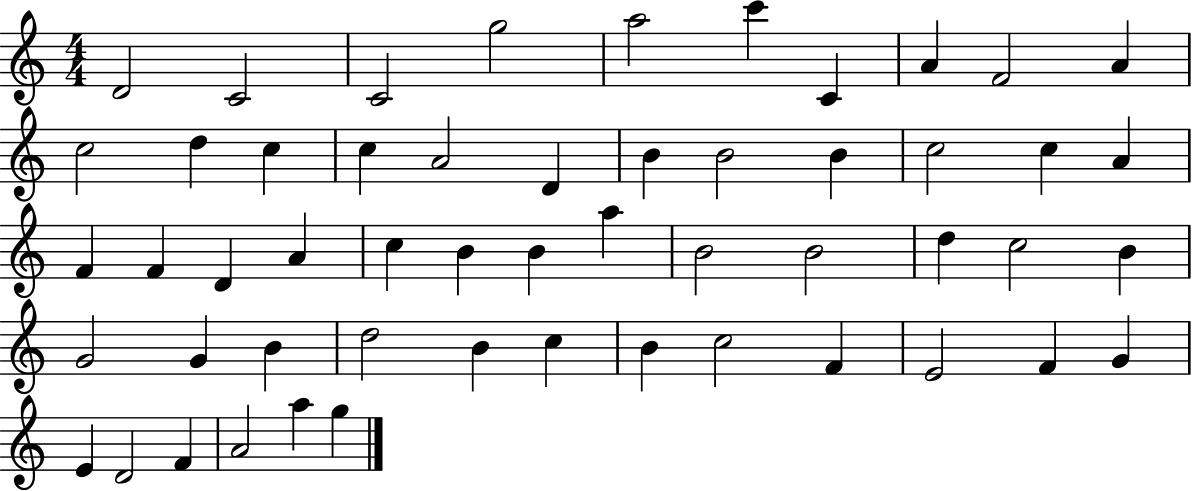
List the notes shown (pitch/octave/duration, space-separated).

D4/h C4/h C4/h G5/h A5/h C6/q C4/q A4/q F4/h A4/q C5/h D5/q C5/q C5/q A4/h D4/q B4/q B4/h B4/q C5/h C5/q A4/q F4/q F4/q D4/q A4/q C5/q B4/q B4/q A5/q B4/h B4/h D5/q C5/h B4/q G4/h G4/q B4/q D5/h B4/q C5/q B4/q C5/h F4/q E4/h F4/q G4/q E4/q D4/h F4/q A4/h A5/q G5/q